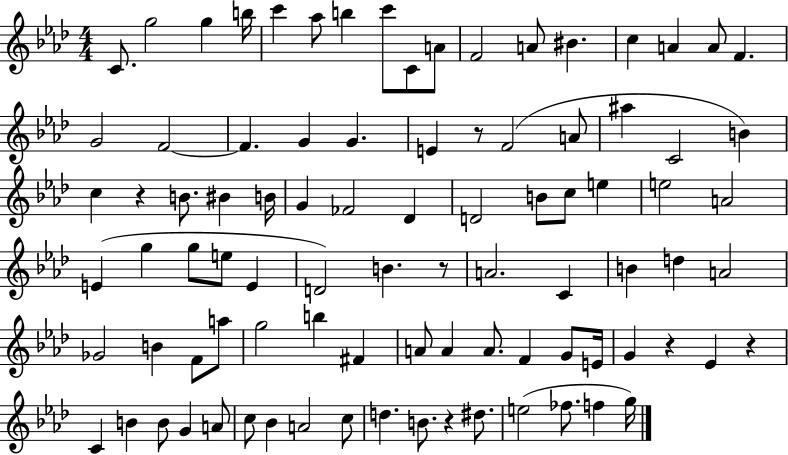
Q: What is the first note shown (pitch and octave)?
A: C4